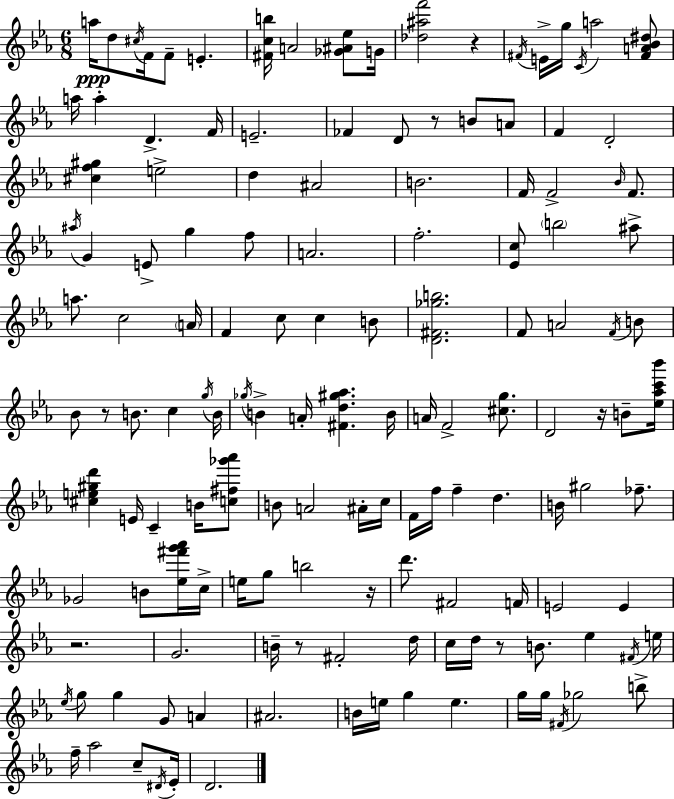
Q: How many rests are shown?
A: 8